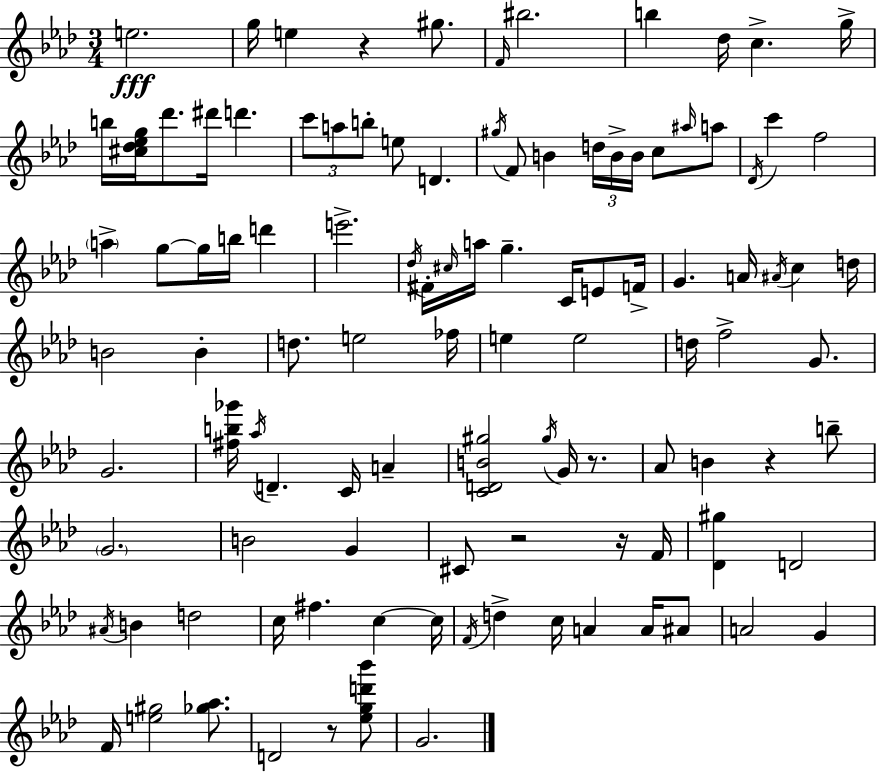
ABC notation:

X:1
T:
M:3/4
L:1/8
K:Fm
!fff!=e6 | g/2 =e2 z2 ^g3/2 | {F/2} ^b6 | =b2 d/2 !accent!c3 !accent!g/2 |
=b/2 [^cdeg]/2 d'3/2 ^d'/2 =d'3 | (3c' =a .=b =e =D3 | {/^g/2} F =B2 (3=d/2 !accent!=B/2 =B/2 c {^a/2} =a | {/D/2} c'2 f4 |
!accent!=a2 g- g/2 =b/2 =d'2 | !accent!=e'6 | {/d/2} .^F/2 {^c/2} =a/2 !tenuto!g3 =C/2 =E !accent!=F/2 | G3 =A/2 {/^A/2} c2 =d/2 |
=B4 .=B2 | =d3/2 =e4 _f/2 | =e2 =e4 | =d/2 !accent!f4 G3/2 |
G6 | [^f=b_g']/2 {/a/2} !tenuto!=D3 C/2 !tenuto!=A2 | [C=D=B^g]4 {/^g/2} =G/2 z3/2 | A =B2 z2 !tenuto!=b |
G6 | =B4 G2 | ^C z4 z/2 F/2 | [D^g]2 =D4 |
{/^A/2} =B2 =d4 | c/2 ^f3 c2- c/2 | {/F/2} !accent!=d2 c/2 =A2 =A/2 ^A | =A4 G2 |
F/2 [=e^g]4 [_ga]3/2 | =D4 z [eg=d'b'] | G6 |]